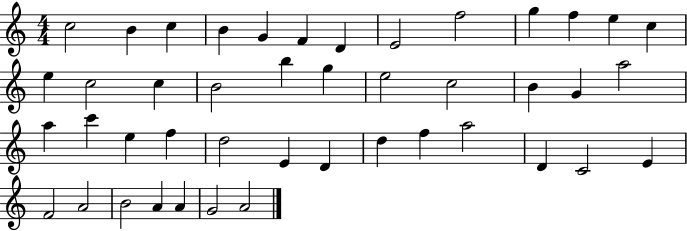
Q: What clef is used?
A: treble